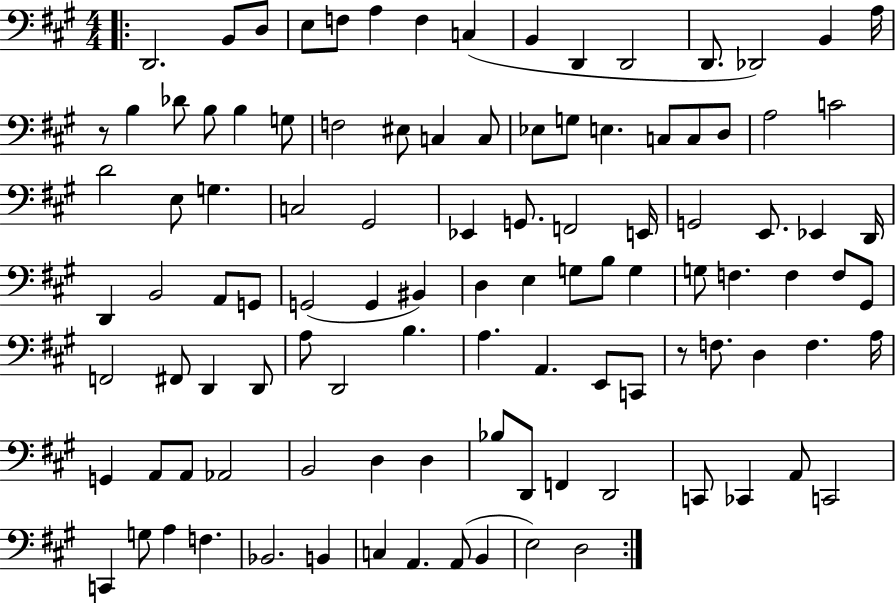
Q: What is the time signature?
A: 4/4